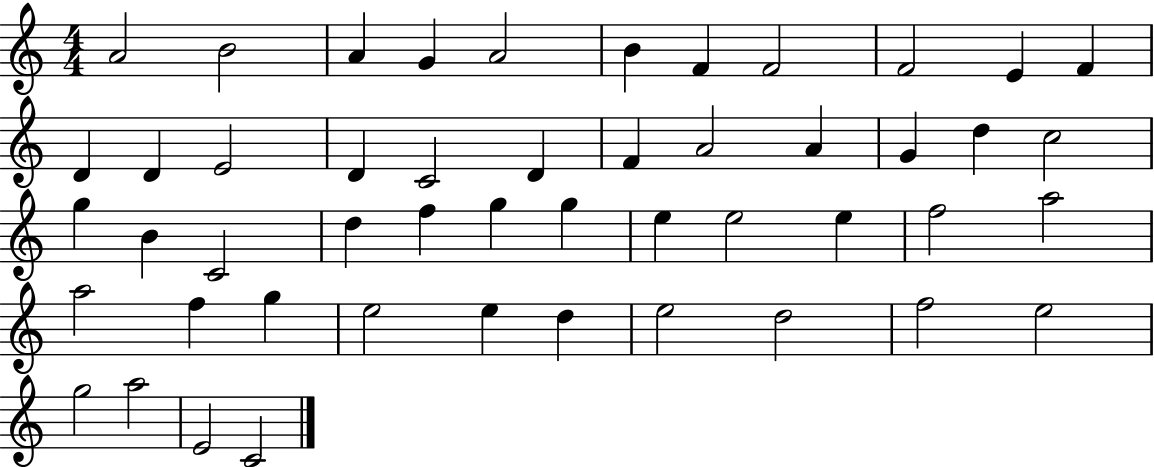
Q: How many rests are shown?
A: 0